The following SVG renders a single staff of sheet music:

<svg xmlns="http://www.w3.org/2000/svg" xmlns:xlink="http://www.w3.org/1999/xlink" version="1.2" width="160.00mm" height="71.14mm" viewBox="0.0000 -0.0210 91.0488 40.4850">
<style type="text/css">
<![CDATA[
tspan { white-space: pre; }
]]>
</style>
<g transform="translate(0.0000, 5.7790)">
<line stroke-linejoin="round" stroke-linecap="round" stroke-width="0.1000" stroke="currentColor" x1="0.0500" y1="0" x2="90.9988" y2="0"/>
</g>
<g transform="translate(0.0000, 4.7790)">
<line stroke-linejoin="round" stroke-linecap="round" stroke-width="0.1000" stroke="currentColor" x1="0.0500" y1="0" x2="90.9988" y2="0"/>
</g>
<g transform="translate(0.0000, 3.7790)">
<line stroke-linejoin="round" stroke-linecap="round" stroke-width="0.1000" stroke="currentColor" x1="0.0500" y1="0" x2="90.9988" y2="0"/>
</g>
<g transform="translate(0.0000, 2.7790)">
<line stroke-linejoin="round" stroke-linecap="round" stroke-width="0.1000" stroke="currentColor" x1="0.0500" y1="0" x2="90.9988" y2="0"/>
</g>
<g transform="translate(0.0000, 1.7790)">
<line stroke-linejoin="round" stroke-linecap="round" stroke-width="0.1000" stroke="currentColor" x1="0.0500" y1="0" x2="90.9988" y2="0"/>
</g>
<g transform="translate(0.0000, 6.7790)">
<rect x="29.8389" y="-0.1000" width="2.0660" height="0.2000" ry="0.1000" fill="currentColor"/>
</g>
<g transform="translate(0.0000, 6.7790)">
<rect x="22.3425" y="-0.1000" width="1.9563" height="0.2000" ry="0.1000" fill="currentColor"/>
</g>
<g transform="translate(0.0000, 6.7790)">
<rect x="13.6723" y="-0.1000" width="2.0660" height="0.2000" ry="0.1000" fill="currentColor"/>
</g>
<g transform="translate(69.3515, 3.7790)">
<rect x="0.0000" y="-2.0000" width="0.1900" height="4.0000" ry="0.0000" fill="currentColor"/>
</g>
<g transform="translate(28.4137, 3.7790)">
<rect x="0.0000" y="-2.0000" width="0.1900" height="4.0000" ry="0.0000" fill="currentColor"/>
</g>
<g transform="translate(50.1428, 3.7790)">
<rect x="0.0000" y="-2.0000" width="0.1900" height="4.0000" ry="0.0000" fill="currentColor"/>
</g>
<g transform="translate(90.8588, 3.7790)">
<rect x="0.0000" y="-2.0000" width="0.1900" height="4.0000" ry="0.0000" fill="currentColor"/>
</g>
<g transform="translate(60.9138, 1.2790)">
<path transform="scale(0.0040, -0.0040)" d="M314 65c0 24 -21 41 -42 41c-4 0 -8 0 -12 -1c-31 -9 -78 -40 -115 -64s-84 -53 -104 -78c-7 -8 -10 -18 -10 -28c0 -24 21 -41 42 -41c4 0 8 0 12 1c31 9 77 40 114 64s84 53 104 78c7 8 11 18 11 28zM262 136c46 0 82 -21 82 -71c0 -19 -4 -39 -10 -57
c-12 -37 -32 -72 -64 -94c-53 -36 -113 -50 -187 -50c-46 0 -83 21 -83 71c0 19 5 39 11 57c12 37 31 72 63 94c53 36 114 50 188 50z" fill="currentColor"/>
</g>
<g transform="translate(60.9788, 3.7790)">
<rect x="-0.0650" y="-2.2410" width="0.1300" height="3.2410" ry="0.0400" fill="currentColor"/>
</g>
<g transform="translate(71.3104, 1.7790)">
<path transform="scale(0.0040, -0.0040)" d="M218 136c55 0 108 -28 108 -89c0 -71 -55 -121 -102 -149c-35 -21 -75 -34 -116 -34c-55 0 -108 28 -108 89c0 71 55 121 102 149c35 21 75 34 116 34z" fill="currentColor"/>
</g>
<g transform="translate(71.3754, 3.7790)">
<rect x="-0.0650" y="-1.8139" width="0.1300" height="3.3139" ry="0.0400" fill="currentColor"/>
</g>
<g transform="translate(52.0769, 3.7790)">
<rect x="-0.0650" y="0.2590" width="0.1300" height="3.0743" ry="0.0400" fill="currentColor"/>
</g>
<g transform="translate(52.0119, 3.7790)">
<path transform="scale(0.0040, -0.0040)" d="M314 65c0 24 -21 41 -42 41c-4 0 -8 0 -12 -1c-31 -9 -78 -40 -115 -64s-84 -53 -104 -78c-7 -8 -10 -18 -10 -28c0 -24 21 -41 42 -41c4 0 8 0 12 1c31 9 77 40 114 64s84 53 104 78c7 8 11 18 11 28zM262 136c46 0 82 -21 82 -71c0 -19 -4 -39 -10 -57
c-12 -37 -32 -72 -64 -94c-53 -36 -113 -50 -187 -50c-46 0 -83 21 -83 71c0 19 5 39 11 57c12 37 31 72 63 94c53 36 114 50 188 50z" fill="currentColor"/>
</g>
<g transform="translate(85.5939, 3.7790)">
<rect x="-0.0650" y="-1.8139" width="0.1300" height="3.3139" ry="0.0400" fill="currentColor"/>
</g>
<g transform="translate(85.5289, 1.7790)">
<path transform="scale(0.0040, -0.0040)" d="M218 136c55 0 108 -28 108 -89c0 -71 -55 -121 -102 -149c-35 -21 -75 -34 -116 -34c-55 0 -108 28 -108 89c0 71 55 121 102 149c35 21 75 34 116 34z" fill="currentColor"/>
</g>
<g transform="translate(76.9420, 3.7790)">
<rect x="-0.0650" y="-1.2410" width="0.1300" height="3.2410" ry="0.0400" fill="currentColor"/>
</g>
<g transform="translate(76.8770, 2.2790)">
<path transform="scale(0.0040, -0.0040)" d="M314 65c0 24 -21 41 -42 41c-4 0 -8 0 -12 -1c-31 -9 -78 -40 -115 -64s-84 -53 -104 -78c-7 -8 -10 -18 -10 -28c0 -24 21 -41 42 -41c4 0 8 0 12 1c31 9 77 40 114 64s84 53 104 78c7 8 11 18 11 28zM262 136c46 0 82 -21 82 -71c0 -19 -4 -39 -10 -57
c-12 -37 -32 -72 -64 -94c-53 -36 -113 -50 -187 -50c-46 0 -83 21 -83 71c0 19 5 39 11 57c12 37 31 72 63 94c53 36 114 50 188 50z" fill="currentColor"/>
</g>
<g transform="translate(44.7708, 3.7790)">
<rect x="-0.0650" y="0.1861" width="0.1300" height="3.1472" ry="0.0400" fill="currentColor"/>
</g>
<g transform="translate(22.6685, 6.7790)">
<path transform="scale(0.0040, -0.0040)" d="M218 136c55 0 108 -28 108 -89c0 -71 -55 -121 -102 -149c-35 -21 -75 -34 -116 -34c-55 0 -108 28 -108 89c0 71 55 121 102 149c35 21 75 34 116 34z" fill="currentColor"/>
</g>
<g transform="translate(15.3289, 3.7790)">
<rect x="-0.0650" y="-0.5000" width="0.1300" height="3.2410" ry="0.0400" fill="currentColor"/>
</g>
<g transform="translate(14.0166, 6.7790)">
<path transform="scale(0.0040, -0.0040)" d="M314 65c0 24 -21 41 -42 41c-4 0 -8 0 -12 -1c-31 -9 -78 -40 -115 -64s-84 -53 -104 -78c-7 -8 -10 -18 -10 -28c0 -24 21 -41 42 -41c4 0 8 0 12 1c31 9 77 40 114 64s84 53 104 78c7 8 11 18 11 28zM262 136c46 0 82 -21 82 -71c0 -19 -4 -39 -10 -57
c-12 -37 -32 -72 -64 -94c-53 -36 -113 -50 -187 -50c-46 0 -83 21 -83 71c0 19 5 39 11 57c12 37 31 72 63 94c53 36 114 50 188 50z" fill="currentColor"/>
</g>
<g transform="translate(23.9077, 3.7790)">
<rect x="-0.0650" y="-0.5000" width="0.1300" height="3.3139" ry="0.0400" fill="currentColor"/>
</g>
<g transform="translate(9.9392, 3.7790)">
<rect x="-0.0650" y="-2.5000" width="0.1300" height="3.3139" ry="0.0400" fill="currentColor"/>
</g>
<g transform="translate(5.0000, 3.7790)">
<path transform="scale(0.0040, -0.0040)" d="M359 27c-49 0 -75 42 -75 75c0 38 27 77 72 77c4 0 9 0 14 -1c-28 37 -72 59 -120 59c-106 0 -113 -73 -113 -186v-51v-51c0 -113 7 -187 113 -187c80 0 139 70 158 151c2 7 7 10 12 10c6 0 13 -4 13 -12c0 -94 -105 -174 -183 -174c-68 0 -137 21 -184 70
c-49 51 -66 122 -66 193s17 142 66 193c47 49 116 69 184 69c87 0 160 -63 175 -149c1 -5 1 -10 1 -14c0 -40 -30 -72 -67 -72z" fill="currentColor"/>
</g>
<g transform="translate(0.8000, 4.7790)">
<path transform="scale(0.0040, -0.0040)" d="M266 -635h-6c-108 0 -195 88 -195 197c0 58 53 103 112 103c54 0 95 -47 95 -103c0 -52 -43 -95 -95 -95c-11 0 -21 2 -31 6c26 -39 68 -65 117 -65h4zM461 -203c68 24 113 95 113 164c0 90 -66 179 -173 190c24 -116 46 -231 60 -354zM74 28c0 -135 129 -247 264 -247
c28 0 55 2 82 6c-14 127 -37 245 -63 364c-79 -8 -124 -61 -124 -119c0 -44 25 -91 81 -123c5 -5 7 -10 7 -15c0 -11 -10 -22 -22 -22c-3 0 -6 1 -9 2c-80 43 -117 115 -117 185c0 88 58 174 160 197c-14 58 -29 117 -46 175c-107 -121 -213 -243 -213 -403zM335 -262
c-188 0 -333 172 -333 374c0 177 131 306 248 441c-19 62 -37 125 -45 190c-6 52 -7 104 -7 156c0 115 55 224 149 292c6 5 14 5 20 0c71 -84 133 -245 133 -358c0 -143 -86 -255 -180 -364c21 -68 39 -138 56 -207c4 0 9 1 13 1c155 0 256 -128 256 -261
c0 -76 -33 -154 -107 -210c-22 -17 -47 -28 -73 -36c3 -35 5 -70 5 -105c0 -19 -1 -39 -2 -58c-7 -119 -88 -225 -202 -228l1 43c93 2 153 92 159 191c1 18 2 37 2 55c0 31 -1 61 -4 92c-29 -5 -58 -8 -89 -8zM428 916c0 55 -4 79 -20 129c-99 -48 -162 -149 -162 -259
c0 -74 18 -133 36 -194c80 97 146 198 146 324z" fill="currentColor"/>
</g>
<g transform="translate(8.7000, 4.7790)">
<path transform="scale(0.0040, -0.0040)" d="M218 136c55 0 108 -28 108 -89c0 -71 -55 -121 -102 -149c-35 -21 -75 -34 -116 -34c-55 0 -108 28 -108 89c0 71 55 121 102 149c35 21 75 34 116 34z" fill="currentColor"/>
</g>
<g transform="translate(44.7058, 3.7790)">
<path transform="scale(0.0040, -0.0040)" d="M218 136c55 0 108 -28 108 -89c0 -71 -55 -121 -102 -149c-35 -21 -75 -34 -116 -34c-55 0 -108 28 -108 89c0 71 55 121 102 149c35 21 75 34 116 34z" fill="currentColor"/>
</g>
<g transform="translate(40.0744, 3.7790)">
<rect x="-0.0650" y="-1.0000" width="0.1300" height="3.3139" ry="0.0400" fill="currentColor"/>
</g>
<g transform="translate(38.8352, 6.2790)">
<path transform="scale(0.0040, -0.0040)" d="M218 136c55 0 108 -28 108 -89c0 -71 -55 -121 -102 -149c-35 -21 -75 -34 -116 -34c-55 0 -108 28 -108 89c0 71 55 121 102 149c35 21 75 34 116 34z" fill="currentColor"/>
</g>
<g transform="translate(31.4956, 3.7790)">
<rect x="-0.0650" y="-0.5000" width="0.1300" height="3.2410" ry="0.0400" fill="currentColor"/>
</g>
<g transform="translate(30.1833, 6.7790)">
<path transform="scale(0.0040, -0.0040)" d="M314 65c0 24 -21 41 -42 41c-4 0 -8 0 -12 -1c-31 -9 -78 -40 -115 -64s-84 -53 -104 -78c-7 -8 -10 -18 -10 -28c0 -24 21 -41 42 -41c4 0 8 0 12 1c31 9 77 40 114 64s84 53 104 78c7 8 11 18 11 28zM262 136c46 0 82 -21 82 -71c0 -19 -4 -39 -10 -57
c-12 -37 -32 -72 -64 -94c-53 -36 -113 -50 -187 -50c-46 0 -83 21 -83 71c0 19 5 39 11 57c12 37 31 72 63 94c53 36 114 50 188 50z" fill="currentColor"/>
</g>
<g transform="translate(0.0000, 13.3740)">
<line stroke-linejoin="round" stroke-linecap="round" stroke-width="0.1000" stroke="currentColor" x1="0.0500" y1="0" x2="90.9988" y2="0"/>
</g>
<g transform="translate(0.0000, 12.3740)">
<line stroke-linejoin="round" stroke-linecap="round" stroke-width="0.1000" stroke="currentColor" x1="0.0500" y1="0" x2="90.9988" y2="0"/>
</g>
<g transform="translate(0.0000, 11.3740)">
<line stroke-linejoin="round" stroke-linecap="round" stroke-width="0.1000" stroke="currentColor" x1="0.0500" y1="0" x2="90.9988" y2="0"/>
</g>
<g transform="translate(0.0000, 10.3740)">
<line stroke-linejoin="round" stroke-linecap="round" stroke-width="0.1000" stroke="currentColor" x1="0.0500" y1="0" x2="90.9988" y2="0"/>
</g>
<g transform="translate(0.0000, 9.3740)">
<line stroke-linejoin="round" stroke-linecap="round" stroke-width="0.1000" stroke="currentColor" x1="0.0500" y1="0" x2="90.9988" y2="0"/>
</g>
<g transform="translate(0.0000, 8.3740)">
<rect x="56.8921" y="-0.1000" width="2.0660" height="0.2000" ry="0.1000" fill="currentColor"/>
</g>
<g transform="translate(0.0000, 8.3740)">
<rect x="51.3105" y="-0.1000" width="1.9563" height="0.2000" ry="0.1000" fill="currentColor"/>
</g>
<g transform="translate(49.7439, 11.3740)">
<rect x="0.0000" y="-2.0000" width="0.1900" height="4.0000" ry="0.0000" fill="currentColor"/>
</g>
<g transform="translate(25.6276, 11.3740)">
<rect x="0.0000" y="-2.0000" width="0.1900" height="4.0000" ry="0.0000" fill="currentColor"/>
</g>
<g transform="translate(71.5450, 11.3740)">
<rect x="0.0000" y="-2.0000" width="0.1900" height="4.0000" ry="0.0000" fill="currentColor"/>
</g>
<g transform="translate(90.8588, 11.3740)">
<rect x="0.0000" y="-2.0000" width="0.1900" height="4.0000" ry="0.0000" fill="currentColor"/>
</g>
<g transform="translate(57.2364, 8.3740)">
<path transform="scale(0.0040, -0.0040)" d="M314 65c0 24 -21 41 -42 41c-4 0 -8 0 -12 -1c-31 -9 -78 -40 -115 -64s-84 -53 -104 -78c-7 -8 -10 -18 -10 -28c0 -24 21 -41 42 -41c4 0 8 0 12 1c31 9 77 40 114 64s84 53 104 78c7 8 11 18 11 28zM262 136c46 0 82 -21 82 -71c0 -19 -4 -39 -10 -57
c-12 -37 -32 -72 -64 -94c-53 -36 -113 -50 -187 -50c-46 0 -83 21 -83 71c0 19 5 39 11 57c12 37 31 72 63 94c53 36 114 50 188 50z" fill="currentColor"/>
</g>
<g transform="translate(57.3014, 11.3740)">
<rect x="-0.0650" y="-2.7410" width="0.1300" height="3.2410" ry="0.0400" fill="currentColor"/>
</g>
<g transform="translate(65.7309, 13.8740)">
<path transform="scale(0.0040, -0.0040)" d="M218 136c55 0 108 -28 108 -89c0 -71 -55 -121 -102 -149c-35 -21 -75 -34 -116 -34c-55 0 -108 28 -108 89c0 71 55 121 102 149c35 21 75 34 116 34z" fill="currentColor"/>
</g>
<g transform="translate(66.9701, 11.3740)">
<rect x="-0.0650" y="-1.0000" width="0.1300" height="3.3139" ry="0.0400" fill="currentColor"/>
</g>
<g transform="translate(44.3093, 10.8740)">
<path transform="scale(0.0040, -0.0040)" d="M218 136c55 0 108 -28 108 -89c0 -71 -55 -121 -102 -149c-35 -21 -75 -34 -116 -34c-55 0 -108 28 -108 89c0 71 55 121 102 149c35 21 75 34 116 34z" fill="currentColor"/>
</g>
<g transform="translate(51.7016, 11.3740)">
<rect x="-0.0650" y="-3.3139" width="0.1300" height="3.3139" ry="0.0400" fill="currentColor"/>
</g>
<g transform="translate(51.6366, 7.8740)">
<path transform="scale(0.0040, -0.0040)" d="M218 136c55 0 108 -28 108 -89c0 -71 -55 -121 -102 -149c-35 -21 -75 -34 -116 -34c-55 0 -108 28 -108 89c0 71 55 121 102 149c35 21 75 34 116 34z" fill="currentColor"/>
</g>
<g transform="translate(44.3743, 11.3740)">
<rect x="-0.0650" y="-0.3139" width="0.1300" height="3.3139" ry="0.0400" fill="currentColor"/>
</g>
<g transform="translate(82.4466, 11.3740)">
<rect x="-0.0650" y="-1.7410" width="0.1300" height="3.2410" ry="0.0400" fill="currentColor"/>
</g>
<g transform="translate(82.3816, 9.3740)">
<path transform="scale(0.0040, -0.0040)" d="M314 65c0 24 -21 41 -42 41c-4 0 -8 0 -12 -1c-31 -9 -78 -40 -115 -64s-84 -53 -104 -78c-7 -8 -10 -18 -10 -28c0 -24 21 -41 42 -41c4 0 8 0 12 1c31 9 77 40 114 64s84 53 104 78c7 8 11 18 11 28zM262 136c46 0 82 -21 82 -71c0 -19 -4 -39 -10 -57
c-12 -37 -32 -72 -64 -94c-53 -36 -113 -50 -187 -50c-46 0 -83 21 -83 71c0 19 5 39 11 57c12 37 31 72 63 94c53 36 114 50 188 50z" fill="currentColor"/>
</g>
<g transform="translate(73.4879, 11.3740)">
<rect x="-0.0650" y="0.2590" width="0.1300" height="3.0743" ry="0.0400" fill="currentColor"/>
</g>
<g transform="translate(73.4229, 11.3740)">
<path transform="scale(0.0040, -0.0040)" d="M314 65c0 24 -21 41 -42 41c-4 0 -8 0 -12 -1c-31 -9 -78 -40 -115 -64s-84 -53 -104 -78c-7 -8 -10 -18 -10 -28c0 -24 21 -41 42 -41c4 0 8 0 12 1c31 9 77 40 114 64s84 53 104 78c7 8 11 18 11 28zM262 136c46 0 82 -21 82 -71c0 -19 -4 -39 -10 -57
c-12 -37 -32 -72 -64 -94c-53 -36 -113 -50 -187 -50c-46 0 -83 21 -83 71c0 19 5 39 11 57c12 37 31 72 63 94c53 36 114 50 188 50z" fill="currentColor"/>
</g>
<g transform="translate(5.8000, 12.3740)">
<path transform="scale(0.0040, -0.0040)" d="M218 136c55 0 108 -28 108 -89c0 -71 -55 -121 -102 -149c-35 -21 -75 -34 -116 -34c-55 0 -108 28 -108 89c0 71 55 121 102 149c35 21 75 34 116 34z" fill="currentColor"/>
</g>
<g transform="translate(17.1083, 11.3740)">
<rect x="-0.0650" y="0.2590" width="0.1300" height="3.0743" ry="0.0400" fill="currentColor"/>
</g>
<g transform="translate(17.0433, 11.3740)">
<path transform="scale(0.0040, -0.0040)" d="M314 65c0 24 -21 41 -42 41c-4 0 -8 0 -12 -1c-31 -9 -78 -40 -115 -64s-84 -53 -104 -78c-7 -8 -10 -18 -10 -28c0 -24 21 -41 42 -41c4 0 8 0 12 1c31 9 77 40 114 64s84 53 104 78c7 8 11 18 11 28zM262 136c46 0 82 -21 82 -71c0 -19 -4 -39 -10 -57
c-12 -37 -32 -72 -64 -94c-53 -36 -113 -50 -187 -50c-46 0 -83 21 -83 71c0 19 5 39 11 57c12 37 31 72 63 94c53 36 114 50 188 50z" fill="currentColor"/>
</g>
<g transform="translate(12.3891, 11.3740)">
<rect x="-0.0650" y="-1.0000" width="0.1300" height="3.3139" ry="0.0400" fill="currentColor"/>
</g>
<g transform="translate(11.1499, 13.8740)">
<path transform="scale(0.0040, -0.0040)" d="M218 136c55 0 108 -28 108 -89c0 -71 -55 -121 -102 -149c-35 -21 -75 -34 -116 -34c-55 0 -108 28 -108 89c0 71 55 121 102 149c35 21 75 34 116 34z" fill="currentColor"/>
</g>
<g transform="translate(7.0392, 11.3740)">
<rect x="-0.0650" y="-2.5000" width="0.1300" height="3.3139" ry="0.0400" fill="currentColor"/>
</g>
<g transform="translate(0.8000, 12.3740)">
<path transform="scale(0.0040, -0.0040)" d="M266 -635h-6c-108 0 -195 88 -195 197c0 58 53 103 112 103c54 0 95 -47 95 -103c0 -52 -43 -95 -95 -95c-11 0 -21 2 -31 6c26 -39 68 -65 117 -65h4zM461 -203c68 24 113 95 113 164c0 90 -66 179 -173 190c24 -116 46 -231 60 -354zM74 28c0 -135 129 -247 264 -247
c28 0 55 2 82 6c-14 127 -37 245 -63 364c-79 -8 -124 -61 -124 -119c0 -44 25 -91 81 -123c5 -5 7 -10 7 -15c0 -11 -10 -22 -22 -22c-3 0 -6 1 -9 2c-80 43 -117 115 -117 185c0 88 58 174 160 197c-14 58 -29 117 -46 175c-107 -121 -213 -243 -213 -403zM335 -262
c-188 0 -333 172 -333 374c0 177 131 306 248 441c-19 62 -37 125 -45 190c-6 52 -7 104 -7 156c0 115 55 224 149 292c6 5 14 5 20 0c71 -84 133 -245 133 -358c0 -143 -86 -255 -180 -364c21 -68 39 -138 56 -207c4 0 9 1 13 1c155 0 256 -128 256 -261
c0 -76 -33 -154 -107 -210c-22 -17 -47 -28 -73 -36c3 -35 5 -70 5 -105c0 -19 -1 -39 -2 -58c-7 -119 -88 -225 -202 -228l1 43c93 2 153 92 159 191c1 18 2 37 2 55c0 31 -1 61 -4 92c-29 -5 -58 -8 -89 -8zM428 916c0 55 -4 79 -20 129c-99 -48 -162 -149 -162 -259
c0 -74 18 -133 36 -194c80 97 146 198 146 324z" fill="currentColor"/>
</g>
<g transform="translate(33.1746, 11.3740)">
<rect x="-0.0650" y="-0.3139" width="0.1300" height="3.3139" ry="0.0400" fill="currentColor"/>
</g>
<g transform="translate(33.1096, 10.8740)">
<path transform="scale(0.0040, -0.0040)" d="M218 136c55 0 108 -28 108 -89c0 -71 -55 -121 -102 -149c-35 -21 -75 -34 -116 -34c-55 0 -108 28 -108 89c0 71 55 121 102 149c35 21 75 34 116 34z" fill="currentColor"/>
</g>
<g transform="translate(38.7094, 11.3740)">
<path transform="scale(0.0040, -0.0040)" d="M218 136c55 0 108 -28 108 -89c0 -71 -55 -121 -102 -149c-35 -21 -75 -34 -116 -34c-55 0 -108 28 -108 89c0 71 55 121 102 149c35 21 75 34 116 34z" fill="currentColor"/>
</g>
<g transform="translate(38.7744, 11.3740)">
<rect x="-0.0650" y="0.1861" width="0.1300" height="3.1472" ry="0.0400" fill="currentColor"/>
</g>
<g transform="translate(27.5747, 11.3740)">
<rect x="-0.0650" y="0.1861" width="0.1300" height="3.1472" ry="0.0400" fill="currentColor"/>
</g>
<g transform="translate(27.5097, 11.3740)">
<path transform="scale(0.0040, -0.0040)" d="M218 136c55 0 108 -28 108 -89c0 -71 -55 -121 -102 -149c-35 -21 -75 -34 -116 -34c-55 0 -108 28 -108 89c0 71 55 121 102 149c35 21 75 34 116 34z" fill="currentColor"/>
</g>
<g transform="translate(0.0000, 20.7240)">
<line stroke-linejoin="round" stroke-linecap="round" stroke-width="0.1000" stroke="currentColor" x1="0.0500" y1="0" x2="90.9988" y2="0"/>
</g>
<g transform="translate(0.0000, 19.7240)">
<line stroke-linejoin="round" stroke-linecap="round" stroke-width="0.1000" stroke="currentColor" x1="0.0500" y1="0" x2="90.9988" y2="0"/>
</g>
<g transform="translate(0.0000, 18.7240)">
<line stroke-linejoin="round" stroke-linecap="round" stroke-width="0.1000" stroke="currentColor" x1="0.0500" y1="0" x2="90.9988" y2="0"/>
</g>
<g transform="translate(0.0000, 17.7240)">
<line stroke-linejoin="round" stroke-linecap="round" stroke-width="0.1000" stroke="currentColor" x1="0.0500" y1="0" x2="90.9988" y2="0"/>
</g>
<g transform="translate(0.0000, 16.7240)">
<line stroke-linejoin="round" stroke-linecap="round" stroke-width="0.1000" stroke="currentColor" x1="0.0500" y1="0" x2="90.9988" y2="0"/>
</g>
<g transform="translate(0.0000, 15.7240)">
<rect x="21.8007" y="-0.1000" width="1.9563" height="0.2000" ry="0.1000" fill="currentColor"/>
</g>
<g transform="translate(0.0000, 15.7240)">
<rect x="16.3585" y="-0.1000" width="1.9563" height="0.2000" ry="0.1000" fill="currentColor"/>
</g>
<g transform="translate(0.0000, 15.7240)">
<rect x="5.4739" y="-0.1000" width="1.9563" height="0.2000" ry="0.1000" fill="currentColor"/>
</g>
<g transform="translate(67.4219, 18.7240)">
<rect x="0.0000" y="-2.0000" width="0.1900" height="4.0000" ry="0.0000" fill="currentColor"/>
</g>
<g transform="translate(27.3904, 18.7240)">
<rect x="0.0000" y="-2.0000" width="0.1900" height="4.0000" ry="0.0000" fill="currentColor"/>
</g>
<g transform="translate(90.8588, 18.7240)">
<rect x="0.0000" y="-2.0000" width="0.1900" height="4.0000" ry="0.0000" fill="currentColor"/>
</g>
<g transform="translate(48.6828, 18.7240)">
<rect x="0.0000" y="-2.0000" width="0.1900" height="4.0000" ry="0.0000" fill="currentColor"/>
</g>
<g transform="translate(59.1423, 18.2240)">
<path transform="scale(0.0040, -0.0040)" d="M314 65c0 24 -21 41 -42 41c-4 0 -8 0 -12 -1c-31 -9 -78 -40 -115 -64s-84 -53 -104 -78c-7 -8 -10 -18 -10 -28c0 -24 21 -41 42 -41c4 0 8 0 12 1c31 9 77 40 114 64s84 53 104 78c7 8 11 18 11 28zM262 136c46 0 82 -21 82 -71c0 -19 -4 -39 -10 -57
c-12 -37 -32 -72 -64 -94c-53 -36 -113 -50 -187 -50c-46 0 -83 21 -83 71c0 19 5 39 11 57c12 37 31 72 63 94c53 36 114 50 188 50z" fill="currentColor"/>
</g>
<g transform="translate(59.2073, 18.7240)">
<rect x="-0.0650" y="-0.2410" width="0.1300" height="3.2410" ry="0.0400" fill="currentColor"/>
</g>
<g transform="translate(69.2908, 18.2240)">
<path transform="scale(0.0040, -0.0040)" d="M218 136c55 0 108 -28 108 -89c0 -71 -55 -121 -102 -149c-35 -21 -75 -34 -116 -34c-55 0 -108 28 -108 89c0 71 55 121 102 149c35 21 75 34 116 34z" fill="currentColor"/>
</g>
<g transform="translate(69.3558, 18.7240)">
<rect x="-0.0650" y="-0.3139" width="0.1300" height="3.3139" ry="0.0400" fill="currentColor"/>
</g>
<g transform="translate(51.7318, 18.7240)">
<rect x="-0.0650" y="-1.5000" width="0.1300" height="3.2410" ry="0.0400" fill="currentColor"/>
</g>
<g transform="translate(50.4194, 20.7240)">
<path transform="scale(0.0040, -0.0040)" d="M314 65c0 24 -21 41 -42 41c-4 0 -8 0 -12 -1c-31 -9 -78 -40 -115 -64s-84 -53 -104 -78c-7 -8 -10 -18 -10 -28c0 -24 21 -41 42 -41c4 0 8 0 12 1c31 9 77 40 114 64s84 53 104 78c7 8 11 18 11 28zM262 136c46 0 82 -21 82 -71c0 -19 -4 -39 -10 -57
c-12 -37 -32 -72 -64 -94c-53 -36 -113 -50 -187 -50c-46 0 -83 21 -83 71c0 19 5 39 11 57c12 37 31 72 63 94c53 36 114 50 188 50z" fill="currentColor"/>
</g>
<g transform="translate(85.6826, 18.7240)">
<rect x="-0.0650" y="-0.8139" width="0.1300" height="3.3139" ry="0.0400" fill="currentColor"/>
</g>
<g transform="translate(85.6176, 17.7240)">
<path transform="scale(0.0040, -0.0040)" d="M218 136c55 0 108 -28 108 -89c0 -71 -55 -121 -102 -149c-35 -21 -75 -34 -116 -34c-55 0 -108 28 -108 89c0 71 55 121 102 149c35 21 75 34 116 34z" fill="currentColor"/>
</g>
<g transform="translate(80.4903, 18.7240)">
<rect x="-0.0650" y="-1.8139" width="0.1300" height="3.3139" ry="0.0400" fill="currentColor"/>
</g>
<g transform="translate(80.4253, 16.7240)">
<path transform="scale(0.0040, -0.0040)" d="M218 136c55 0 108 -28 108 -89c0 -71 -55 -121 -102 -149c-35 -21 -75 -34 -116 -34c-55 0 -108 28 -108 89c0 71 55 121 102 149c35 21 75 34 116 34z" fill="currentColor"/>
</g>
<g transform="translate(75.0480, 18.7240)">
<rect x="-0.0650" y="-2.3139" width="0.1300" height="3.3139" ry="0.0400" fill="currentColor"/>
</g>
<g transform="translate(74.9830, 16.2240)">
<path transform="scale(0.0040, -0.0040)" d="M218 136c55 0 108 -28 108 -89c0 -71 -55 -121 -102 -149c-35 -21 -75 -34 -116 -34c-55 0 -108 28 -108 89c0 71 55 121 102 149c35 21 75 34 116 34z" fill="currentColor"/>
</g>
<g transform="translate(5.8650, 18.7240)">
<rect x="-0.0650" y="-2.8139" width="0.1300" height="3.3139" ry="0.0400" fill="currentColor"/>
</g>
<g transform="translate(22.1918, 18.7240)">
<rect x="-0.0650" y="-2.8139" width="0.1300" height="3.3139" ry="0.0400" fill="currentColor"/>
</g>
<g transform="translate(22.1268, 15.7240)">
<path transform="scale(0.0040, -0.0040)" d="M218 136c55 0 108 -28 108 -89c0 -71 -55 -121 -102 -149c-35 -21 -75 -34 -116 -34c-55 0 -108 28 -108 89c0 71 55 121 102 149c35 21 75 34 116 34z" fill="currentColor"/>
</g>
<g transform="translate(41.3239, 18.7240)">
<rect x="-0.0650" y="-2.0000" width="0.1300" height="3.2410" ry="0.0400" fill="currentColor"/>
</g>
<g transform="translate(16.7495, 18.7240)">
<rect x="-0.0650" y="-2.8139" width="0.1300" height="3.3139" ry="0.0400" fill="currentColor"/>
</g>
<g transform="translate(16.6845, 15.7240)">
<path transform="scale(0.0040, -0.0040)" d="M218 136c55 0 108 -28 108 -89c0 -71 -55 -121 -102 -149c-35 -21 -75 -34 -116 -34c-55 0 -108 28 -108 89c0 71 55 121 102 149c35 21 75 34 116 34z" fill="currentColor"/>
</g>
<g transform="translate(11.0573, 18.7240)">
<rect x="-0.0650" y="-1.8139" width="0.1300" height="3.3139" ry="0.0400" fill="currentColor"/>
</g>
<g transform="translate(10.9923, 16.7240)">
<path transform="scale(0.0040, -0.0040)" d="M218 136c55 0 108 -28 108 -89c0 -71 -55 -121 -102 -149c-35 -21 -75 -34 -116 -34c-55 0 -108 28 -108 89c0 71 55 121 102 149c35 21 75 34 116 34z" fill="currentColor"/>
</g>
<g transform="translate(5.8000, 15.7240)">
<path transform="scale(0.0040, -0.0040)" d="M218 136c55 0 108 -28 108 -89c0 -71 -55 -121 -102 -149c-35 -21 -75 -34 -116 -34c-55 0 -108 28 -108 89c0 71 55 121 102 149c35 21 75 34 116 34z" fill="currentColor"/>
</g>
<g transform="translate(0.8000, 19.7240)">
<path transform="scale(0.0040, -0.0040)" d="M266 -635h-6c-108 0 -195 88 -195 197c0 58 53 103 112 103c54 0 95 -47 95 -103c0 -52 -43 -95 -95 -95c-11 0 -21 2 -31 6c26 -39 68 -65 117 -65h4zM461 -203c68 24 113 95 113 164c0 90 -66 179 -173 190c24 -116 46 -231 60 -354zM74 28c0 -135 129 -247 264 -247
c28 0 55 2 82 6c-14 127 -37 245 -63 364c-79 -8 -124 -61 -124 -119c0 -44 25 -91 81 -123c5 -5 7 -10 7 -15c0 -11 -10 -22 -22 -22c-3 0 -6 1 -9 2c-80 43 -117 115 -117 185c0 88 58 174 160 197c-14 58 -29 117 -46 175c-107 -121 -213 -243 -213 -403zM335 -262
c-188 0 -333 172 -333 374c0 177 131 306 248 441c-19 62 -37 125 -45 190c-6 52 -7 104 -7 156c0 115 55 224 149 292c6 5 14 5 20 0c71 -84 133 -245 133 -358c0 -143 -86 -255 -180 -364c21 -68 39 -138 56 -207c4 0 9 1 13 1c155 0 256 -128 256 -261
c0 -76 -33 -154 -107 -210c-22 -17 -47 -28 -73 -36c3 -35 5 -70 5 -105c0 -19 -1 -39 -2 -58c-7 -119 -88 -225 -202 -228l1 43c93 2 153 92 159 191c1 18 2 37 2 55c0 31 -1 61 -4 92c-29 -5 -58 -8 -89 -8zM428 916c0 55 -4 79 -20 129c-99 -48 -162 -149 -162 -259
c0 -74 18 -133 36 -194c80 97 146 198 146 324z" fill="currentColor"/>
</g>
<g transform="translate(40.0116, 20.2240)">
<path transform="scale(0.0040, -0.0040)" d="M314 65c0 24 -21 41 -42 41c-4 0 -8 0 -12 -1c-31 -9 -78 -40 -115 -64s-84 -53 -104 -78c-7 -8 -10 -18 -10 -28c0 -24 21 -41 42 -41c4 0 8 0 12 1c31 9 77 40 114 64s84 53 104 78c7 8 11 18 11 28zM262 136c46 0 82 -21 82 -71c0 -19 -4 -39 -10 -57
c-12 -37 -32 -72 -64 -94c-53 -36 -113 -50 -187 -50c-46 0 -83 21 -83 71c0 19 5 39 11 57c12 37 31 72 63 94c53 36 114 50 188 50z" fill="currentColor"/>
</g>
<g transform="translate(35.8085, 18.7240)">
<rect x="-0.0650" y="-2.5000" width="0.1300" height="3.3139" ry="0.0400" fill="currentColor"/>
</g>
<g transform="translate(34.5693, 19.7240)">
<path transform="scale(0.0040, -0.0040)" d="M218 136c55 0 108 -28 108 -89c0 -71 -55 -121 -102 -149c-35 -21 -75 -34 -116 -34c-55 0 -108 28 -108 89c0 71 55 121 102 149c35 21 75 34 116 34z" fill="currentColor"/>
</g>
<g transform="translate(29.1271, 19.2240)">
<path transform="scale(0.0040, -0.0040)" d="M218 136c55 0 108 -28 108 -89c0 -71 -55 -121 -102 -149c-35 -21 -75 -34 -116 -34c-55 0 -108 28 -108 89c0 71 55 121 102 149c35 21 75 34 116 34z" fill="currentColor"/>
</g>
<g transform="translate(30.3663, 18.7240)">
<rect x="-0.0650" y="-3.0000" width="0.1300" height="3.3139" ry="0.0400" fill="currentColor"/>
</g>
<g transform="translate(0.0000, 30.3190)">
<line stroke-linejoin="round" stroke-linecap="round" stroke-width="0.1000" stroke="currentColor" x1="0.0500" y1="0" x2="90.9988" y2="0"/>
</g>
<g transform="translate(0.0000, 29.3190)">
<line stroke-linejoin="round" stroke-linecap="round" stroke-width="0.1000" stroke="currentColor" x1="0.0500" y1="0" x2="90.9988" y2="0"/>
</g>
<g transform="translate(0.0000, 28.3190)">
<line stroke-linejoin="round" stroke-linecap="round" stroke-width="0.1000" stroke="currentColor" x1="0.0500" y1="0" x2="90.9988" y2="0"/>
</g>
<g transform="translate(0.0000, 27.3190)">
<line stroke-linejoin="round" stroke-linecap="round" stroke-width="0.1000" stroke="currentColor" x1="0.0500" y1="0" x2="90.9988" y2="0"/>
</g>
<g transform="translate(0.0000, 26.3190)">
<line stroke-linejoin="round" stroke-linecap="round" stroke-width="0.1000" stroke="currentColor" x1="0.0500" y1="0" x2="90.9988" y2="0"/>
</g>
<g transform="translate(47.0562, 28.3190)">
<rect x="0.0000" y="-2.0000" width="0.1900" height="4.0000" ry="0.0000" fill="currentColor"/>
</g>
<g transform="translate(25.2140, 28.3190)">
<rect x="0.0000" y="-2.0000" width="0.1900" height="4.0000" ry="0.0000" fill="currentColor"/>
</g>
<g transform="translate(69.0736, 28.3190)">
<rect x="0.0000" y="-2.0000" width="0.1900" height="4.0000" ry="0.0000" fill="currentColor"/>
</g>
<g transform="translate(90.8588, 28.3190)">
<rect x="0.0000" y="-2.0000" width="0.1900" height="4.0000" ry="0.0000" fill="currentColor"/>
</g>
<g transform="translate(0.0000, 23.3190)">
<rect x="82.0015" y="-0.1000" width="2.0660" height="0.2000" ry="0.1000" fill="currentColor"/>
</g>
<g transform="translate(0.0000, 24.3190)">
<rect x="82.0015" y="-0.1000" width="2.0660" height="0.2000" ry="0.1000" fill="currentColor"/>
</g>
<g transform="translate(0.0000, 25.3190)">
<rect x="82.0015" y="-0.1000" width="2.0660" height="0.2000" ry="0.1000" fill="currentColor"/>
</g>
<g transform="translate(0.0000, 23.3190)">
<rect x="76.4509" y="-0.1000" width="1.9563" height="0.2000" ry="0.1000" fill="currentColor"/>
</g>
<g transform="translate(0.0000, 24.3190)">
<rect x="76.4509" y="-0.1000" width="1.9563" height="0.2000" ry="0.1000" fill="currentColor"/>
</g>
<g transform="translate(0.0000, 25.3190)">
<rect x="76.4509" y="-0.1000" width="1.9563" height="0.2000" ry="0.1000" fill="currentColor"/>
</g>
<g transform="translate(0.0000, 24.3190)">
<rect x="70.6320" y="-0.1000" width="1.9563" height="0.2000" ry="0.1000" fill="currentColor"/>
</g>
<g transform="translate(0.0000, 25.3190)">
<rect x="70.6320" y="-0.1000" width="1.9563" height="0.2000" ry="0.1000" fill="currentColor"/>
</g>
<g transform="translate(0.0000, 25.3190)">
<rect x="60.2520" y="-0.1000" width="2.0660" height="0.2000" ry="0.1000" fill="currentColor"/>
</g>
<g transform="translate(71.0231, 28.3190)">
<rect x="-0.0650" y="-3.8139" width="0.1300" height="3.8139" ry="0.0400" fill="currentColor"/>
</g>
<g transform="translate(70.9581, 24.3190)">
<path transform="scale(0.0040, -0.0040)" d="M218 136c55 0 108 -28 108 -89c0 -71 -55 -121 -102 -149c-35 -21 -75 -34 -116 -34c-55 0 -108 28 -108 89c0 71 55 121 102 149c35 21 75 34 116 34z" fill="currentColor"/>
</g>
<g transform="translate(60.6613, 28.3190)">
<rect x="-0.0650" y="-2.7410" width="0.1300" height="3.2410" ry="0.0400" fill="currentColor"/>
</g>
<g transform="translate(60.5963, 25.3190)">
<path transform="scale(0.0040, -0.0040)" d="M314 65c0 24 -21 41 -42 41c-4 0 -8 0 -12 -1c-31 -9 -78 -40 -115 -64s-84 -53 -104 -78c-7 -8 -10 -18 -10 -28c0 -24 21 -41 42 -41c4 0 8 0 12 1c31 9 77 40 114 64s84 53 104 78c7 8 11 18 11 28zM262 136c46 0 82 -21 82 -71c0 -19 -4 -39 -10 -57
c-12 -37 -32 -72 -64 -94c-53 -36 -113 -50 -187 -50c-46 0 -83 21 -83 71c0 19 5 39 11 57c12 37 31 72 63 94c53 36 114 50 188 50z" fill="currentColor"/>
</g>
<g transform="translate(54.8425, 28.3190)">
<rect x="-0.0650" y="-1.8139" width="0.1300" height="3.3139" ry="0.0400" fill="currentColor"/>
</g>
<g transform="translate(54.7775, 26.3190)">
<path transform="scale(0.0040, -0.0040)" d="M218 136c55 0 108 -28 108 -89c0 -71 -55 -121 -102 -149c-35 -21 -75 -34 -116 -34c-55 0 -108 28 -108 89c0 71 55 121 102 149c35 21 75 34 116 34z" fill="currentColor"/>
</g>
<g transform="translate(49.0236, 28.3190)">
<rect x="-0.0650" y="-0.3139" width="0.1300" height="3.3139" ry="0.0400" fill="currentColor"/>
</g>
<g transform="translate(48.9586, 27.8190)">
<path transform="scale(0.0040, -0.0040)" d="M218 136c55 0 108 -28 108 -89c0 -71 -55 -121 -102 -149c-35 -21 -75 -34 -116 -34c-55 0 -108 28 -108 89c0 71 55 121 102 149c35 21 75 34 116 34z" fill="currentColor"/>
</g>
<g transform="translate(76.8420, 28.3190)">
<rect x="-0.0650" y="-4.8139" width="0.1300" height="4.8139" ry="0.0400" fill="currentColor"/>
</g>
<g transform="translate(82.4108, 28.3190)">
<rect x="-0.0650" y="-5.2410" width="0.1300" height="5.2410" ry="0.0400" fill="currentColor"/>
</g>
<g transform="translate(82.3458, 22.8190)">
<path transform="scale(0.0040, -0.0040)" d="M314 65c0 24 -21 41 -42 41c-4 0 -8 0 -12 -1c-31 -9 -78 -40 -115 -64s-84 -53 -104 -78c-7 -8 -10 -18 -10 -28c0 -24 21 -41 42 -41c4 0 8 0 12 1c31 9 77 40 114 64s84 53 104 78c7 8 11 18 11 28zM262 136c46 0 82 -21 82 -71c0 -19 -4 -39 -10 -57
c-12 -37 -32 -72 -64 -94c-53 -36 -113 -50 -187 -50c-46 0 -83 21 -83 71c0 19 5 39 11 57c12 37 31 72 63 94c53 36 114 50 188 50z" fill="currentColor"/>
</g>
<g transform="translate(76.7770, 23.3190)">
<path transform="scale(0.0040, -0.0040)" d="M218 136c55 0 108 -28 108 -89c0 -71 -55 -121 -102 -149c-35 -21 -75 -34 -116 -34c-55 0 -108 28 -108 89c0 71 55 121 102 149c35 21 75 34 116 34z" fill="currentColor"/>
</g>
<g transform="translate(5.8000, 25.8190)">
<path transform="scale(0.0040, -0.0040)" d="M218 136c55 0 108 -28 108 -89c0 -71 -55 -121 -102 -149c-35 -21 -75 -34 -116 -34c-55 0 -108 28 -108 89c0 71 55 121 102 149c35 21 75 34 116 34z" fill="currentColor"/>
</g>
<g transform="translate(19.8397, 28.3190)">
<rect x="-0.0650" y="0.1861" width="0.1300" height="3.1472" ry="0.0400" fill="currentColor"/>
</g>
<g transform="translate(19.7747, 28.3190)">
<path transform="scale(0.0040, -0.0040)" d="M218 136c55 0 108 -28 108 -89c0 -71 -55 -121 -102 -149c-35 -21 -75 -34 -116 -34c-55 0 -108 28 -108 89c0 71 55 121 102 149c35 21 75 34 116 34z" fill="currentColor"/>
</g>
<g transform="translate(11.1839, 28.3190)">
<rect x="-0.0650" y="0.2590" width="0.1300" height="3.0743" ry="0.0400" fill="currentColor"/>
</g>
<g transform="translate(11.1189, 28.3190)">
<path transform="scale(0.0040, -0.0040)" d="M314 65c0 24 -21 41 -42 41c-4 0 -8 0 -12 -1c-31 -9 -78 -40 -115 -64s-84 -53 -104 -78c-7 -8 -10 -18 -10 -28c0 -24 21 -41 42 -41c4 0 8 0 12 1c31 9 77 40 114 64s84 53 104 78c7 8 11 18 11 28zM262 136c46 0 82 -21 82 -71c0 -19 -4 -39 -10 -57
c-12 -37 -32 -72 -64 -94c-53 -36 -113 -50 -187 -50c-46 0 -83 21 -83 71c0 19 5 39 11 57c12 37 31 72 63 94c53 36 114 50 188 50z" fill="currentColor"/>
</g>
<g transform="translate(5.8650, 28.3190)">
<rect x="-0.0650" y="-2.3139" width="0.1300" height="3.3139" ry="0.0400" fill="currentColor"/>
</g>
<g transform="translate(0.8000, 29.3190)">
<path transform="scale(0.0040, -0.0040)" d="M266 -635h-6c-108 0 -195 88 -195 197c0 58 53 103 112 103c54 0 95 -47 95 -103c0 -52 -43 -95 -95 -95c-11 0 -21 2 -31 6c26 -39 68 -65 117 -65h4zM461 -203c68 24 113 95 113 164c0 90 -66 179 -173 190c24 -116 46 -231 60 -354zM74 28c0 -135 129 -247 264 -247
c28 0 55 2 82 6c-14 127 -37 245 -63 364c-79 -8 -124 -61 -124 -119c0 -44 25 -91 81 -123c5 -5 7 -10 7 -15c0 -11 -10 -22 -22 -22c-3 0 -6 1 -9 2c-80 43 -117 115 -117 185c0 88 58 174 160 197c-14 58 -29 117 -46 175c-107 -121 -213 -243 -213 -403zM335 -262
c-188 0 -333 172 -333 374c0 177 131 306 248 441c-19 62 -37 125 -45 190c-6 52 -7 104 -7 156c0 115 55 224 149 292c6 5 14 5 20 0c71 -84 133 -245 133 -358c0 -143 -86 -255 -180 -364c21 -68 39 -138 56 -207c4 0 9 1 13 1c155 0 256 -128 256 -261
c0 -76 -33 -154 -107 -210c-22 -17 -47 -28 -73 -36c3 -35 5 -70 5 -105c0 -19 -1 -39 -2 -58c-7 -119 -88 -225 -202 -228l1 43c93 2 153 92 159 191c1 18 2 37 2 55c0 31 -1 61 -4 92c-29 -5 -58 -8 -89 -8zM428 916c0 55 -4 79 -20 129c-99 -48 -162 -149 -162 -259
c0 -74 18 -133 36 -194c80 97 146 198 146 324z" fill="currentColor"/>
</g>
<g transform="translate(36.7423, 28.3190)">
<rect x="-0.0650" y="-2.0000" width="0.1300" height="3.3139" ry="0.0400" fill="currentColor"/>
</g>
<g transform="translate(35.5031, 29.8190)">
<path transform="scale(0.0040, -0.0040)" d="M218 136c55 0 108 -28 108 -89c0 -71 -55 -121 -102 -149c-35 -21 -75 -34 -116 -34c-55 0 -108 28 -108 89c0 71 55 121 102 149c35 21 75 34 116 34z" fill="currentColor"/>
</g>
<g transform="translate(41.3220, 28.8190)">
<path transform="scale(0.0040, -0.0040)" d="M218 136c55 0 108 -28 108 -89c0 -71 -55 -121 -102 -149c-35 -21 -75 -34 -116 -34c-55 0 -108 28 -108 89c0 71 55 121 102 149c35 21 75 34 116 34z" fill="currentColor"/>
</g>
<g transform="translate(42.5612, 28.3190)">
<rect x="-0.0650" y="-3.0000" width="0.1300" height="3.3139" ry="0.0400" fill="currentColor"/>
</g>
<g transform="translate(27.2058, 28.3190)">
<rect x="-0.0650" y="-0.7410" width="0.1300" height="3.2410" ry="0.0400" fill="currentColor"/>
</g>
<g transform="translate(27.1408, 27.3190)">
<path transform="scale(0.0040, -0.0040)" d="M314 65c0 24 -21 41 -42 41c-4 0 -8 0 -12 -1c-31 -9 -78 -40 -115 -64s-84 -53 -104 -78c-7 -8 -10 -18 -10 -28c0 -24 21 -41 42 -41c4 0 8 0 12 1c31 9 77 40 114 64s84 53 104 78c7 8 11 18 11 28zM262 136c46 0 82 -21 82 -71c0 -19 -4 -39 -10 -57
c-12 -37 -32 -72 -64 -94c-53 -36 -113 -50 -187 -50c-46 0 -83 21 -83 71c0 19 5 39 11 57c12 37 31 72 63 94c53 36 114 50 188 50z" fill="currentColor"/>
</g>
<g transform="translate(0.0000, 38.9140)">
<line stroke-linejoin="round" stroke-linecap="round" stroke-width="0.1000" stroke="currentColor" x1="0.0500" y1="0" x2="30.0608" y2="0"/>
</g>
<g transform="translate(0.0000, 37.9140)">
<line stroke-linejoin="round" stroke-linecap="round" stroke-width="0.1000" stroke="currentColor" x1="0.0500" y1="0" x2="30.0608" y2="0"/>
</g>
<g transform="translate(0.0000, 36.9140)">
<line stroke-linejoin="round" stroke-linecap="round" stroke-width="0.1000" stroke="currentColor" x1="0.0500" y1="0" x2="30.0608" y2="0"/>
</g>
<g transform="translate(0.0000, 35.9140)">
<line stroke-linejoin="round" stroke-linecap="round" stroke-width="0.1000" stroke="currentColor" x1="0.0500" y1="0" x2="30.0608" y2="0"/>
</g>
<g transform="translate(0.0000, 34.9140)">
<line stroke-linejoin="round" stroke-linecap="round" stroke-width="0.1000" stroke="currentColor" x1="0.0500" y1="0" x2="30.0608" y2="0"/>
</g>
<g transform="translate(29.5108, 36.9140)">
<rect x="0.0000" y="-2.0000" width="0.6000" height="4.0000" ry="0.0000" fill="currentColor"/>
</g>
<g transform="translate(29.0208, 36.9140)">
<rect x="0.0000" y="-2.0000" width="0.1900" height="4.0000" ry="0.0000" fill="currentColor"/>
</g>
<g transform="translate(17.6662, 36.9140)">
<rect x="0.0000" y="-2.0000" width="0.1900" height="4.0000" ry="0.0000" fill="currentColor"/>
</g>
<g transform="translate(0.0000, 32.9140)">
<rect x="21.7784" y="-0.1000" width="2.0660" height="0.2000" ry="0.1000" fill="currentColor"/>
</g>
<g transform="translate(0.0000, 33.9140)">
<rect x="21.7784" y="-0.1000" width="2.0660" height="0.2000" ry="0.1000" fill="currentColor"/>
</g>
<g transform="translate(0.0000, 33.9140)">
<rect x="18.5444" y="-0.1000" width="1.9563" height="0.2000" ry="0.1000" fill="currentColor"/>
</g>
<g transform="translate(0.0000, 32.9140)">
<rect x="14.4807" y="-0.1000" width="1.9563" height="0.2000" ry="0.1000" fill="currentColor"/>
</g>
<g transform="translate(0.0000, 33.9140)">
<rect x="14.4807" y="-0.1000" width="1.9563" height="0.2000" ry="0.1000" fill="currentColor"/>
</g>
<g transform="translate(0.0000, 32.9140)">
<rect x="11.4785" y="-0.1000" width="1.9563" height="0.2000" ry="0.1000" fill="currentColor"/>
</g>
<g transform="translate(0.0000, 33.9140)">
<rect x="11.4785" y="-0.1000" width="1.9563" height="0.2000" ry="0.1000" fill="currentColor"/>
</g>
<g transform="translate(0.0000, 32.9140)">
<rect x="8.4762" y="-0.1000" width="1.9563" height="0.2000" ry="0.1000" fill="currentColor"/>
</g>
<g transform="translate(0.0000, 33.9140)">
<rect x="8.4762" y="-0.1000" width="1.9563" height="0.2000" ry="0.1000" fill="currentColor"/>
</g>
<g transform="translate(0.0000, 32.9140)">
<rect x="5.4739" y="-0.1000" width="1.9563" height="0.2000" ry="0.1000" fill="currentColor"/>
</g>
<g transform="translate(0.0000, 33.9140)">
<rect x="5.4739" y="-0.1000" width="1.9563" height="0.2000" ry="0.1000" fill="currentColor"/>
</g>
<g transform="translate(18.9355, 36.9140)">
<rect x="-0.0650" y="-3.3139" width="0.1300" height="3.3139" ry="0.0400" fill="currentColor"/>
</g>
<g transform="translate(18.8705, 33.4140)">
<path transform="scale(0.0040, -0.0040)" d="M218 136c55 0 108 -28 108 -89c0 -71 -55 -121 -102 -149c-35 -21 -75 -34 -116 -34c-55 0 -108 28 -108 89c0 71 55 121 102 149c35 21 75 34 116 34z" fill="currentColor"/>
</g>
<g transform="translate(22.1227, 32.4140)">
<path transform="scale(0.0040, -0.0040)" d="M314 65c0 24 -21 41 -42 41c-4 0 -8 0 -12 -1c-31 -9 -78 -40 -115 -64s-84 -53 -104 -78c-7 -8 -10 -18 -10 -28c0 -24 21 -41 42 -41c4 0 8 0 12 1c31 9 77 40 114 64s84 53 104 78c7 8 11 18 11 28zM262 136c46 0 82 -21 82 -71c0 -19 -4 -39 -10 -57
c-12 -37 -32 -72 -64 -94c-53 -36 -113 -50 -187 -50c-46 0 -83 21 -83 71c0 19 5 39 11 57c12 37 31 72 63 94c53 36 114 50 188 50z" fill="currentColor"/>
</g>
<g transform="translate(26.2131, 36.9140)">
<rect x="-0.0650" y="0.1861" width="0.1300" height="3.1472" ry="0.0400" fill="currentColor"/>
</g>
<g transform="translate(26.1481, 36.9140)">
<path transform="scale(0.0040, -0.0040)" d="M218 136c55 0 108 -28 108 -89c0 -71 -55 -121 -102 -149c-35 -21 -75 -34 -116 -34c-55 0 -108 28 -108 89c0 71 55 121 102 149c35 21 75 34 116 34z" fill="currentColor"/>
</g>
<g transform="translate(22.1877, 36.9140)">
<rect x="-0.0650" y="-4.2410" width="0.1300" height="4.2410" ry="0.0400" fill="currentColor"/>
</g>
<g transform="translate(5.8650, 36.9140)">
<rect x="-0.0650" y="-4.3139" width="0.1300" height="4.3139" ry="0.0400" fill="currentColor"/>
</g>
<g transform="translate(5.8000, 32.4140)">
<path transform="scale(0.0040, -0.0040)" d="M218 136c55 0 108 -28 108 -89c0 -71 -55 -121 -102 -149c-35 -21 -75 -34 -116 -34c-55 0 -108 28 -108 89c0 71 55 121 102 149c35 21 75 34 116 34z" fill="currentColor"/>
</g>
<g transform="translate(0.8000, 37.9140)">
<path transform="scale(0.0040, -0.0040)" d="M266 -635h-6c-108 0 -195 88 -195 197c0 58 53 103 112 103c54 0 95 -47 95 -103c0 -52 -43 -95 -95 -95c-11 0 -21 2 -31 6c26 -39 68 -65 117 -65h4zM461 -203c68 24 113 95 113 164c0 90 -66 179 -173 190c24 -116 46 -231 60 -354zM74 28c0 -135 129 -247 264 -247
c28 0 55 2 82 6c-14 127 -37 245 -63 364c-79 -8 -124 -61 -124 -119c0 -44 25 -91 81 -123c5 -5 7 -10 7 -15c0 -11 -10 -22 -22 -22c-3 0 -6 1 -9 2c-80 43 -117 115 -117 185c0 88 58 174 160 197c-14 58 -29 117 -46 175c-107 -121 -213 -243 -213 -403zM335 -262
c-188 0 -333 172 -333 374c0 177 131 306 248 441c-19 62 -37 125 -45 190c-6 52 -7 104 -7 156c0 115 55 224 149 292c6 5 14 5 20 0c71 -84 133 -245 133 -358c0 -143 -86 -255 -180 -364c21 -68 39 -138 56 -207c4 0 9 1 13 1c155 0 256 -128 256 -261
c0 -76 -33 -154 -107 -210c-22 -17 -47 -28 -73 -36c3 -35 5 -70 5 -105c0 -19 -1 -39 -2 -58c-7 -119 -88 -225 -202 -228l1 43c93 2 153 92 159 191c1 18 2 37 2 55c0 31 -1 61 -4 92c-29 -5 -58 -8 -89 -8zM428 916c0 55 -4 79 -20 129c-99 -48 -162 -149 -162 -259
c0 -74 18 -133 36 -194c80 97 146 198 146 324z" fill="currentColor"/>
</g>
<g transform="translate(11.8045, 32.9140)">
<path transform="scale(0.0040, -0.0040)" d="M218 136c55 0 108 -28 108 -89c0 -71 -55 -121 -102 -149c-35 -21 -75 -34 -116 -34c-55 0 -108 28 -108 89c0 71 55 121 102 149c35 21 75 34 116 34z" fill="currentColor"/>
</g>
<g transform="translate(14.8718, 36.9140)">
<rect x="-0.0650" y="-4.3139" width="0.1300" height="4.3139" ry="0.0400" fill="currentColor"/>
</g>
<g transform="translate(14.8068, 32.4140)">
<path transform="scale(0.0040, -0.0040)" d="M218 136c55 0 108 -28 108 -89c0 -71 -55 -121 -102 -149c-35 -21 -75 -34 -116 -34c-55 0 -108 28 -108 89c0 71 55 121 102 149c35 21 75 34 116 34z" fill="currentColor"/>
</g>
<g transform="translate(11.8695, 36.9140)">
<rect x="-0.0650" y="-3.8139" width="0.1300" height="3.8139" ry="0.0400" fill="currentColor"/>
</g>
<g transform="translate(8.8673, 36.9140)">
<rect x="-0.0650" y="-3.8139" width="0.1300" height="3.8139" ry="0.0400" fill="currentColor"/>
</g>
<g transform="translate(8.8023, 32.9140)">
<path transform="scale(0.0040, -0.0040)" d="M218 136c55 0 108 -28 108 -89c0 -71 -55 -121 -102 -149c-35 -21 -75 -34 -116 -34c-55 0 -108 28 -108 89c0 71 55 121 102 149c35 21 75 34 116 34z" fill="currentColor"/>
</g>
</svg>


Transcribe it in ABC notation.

X:1
T:
M:C
L:1/8
K:C
G2 C4 C2 | C4 D2 B2 | B4 g4 | f2 e4 f2 |
G2 D2 B4 | B2 c2 B2 c2 | b2 a4 D2 | B4 f4 |
a2 f2 a2 a2 | A2 G2 F4 | E4 c4 | c2 g2 f2 d2 |
g2 B4 B2 | d4 F2 A2 | c2 f2 a4 | c'2 e'2 f'4 |
d'2 c'2 c'2 d'2 | b2 d'4 B2 |]